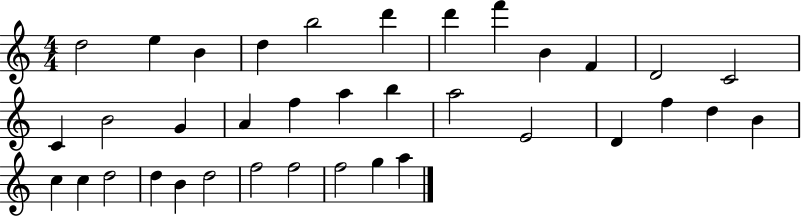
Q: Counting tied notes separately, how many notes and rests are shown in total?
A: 36